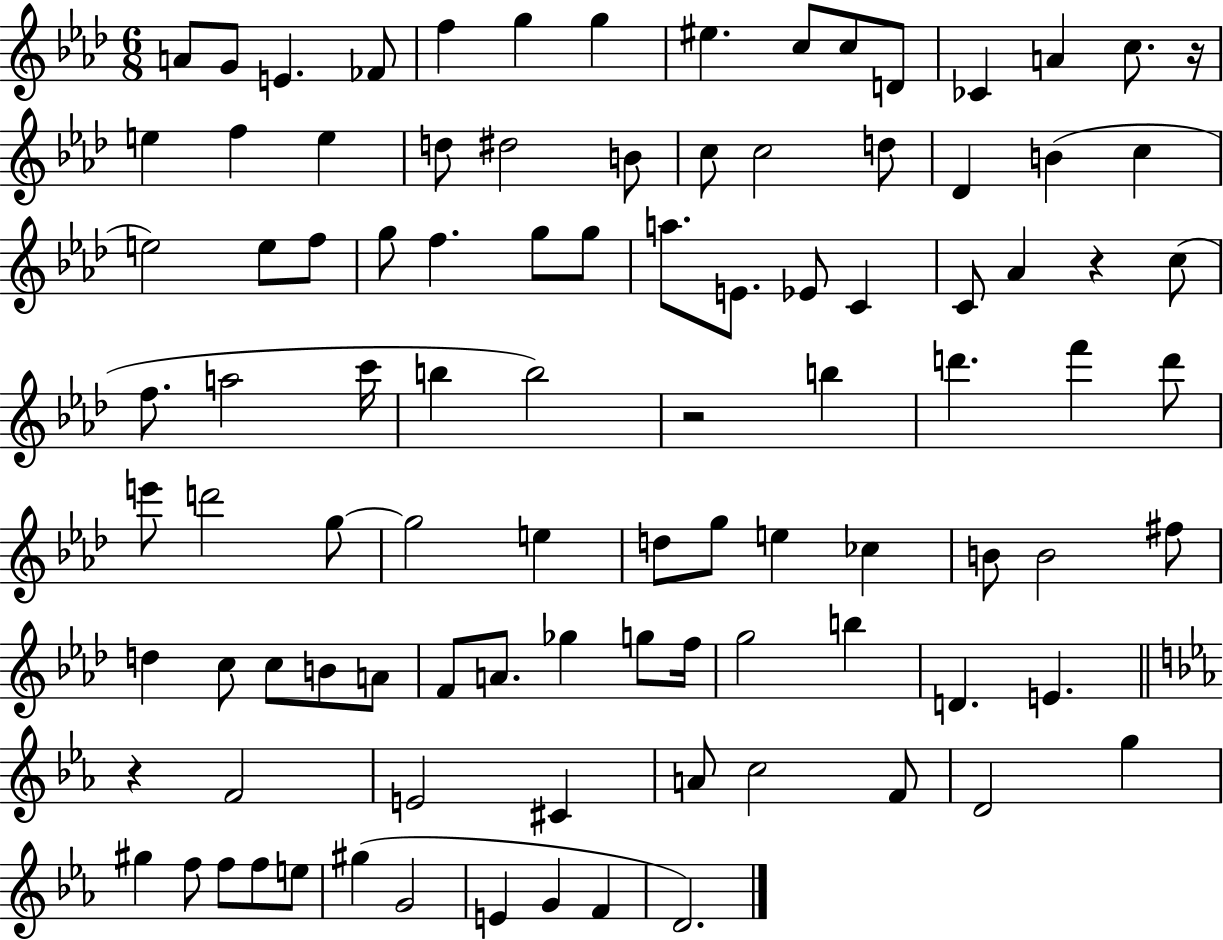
X:1
T:
M:6/8
L:1/8
K:Ab
=A G =E3 _F | f2 g2 g2 | ^e3 c c =D | _C2 =A2 =c3/2 z/2 |
=e2 f2 =e2 | =d ^d4 =B | c c4 =d | D2 (=B2 c2 |
=e4) =e f | g f3 g g | =a3/2 =E3/2 _E C2 | C A2 z2 (c |
f3/2 =a4 c'/2 | =b2 =b4) | z4 =b2 | =d'3 f'2 =d' |
=e' =d'4 g- | g4 =e2 | =d g =e2 _c2 | =B =B4 ^f |
=d2 c c =B =A | F =A3/2 _g2 =g f/2 | g4 =b2 | =D3 =E3 ||
K:Eb
z2 F4 | =E4 ^C2 | =A c4 F | D4 g2 |
^g2 f f f =e | (^g2 =G4 | =E2 G2 F2 | D6) |]